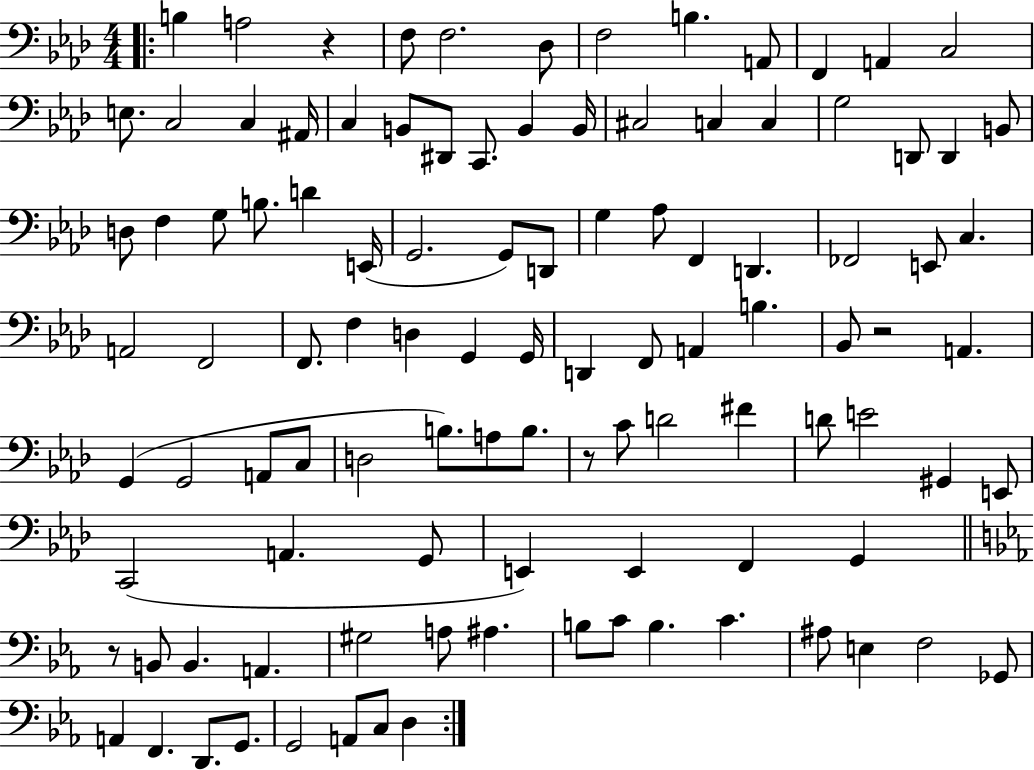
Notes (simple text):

B3/q A3/h R/q F3/e F3/h. Db3/e F3/h B3/q. A2/e F2/q A2/q C3/h E3/e. C3/h C3/q A#2/s C3/q B2/e D#2/e C2/e. B2/q B2/s C#3/h C3/q C3/q G3/h D2/e D2/q B2/e D3/e F3/q G3/e B3/e. D4/q E2/s G2/h. G2/e D2/e G3/q Ab3/e F2/q D2/q. Fb2/h E2/e C3/q. A2/h F2/h F2/e. F3/q D3/q G2/q G2/s D2/q F2/e A2/q B3/q. Bb2/e R/h A2/q. G2/q G2/h A2/e C3/e D3/h B3/e. A3/e B3/e. R/e C4/e D4/h F#4/q D4/e E4/h G#2/q E2/e C2/h A2/q. G2/e E2/q E2/q F2/q G2/q R/e B2/e B2/q. A2/q. G#3/h A3/e A#3/q. B3/e C4/e B3/q. C4/q. A#3/e E3/q F3/h Gb2/e A2/q F2/q. D2/e. G2/e. G2/h A2/e C3/e D3/q